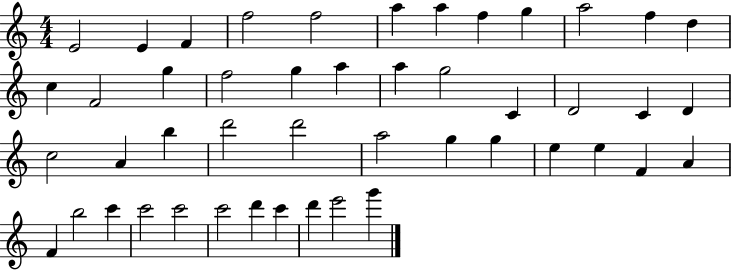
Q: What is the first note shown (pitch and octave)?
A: E4